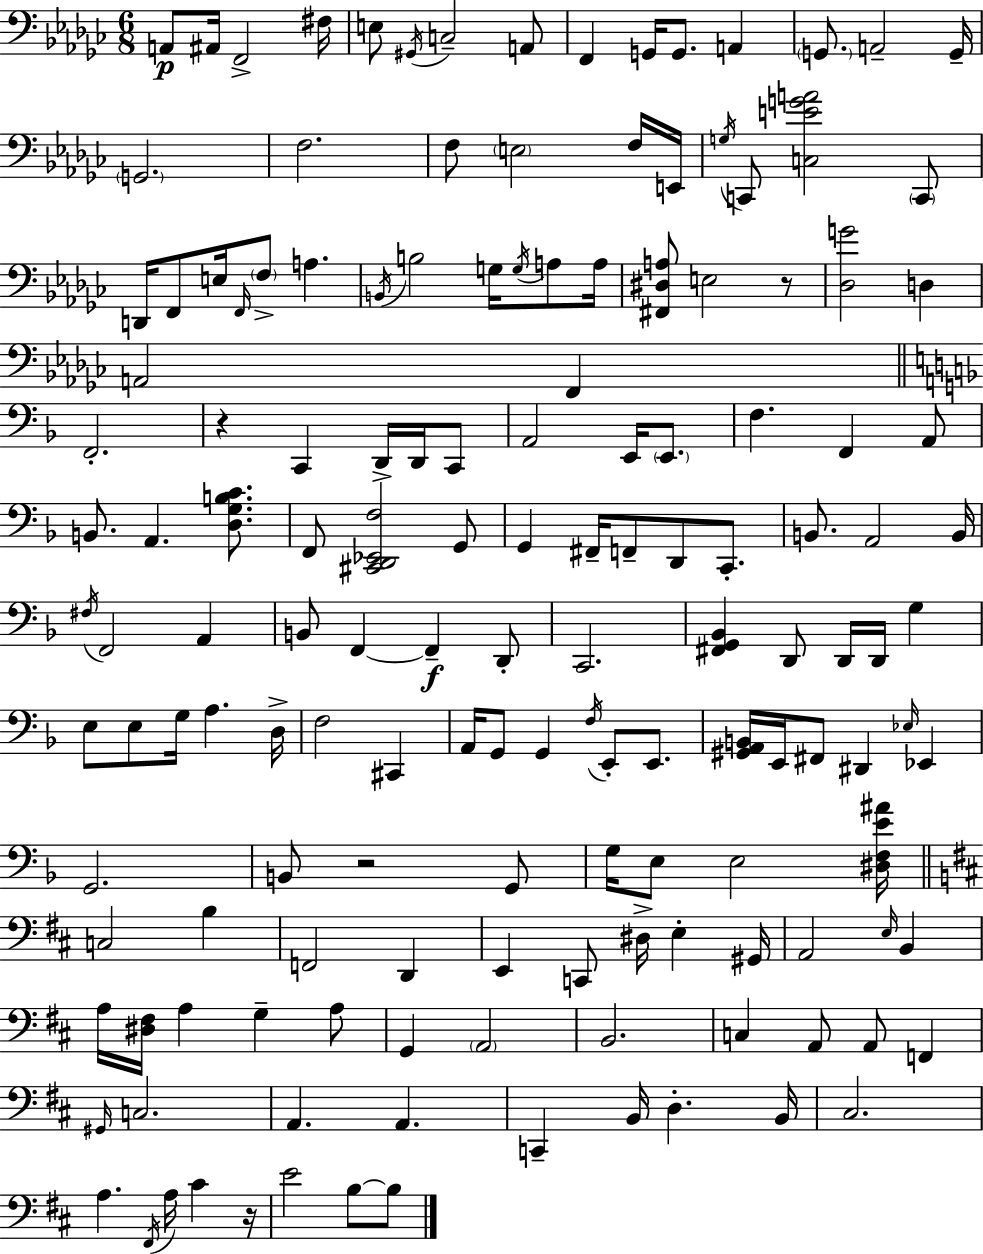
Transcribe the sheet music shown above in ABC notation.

X:1
T:
M:6/8
L:1/8
K:Ebm clef=bass
!p!=A,, ^A,,/2 !accent!F,,4 ^F,/2 | =E, {/^G,,/2} !tenuto!=C,4 =A,, | F,,2 =G,,/2 =G,,3/2 =A,,2 | =G,,3/2 !tenuto!=A,,4 !tenuto!=G,,/2 |
=G,,6 | F,6 | F, =E,4 F,/2 =E,,/2 | {/=G,/2} =C,, [=C,=E=G=A]4 =C,, |
=D,,/2 F,, =E,/2 {F,,/2} !accent!F, =A,3 | {/=B,,/2} =B,4 =G,/2 {/=G,/2} =A, =A,/2 | [^F,,^D,=A,] =E,4 z | [D,=G]4 =D,2 |
=A,,4 F,,2 ||
K:Dm clef=bass
.F,,6 | z2 C,,2 !accent!D,,/2 D,,/2 C,, | A,,4 E,,/2 E,,3/2 | F,3 F,,2 A,, |
=B,,3/2 A,,3 [D,G,=B,C]3/2 | F,, [^C,,D,,_E,,F,]4 G,, | G,,2 !tenuto!^F,,/2 !tenuto!=F,, D,, .C,,3/2 | =B,,3/2 A,,4 =B,,/2 |
{/^F,/2} =F,,4 A,,2 | =B,, F,,2- !f!!tenuto!F,,2 .D,, | C,,6 | [^F,,G,,B,,]2 D,, D,,/2 D,,/2 G,2 |
E, E, G,/2 A,3 !accent!D,/2 | F,4 ^C,,2 | A,,/2 G,, G,,2 {/F,/2} .E,, E,,3/2 | [^G,,A,,=B,,]/2 E,,/2 ^F,, ^D,,2 {_E,/2} _E,,2 |
G,,6 | =B,, z4 G,, | G,/2 E, E,4 [^D,F,E^A]/2 ||
K:D clef=bass
=C,4 B,2 | =F,,4 D,,2 | E,,2 =C,, !accent!^D,/2 .E,2 ^G,,/2 | A,,4 {E,/2} B,,2 |
A,/2 [^D,F,]/2 A,2 !tenuto!G,2 A, | G,,2 A,,4 | B,,6 | =C,2 A,, A,, =F,,2 |
{^G,,/2} =C,6 | A,,3 A,,3 | !tenuto!=C,,2 B,,/2 .D,3 B,,/2 | C,6 |
A,3 {/F,,/2} A,/2 C2 z/2 | E4 B,- B, |]